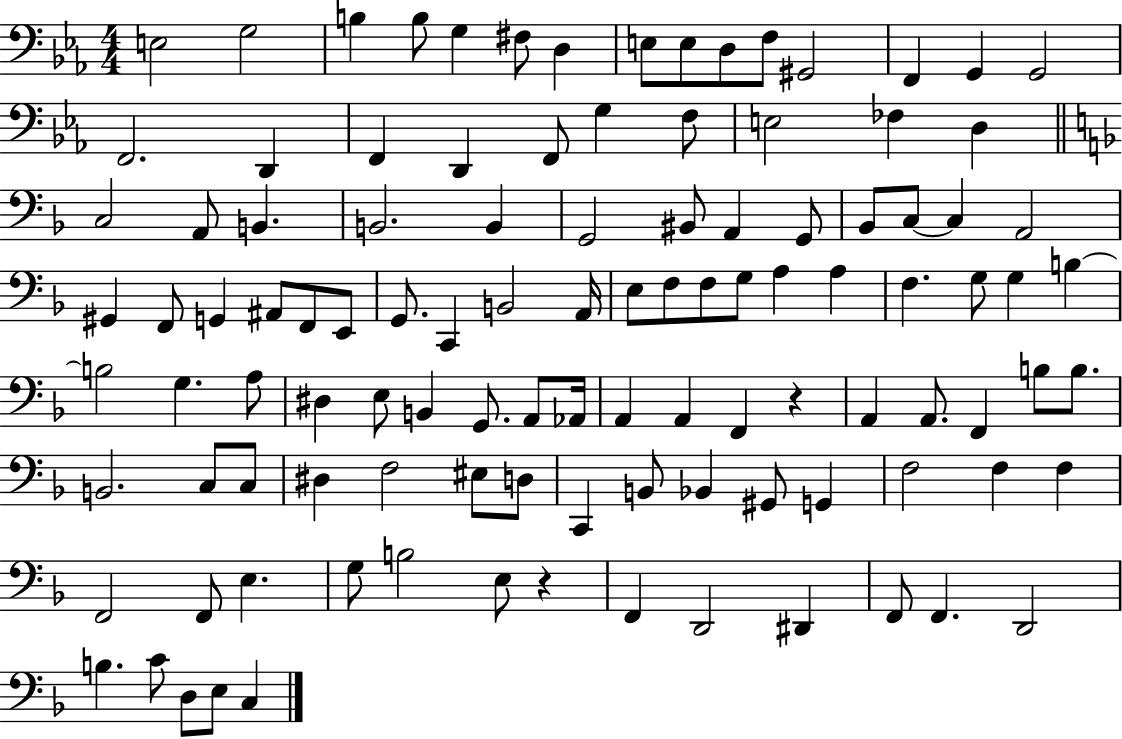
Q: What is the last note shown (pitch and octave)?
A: C3